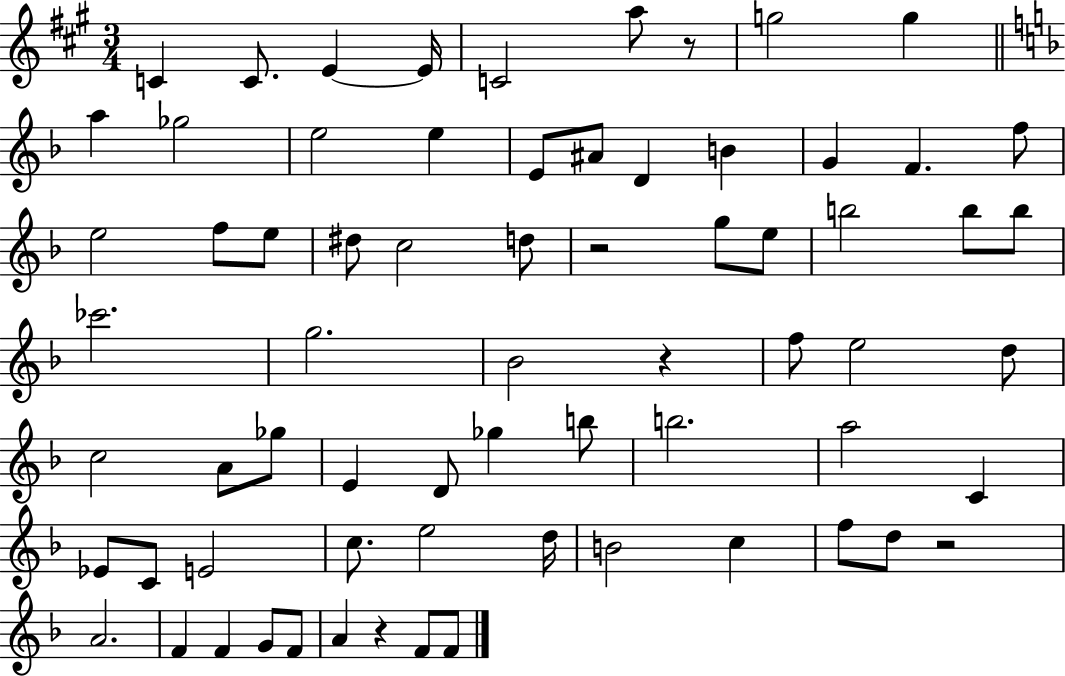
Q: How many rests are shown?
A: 5